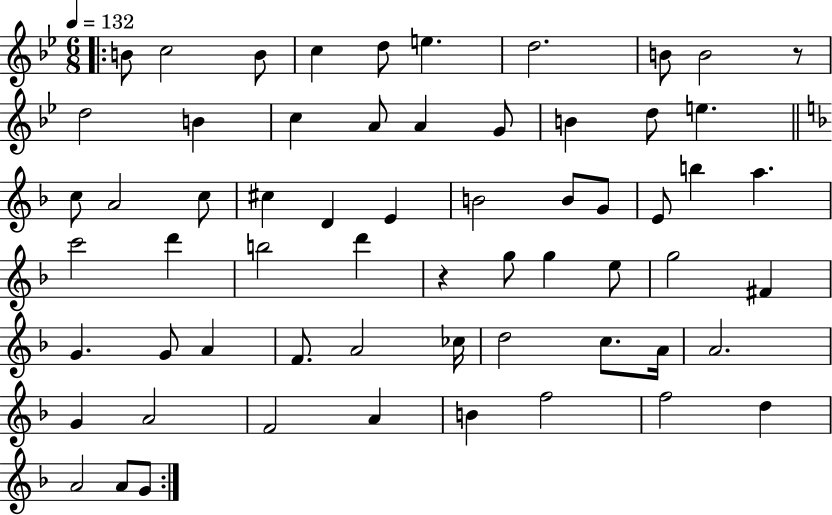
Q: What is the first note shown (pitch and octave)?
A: B4